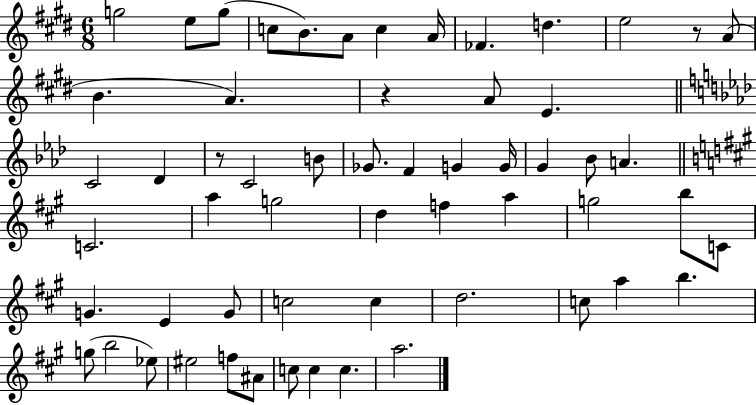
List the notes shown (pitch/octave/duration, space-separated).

G5/h E5/e G5/e C5/e B4/e. A4/e C5/q A4/s Fb4/q. D5/q. E5/h R/e A4/e B4/q. A4/q. R/q A4/e E4/q. C4/h Db4/q R/e C4/h B4/e Gb4/e. F4/q G4/q G4/s G4/q Bb4/e A4/q. C4/h. A5/q G5/h D5/q F5/q A5/q G5/h B5/e C4/e G4/q. E4/q G4/e C5/h C5/q D5/h. C5/e A5/q B5/q. G5/e B5/h Eb5/e E#5/h F5/e A#4/e C5/e C5/q C5/q. A5/h.